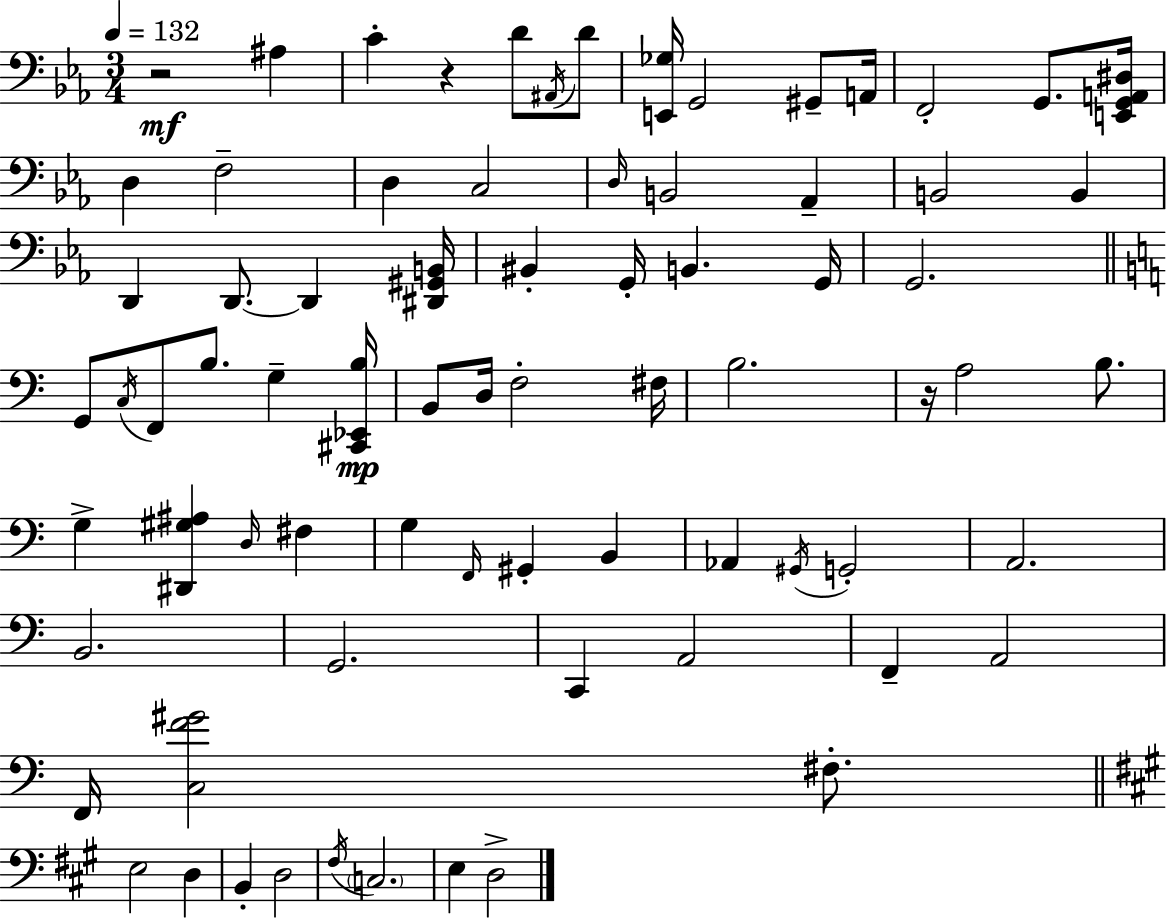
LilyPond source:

{
  \clef bass
  \numericTimeSignature
  \time 3/4
  \key c \minor
  \tempo 4 = 132
  r2\mf ais4 | c'4-. r4 d'8 \acciaccatura { ais,16 } d'8 | <e, ges>16 g,2 gis,8-- a,16 | f,2-. g,8. <e, g, a, dis>16 | \break d4 f2-- | d4 c2 | \grace { d16 } b,2 aes,4-- | b,2 b,4 | \break d,4 d,8.~ d,4 <dis, gis, b,>16 | bis,4-. g,16-. b,4. g,16 | g,2. | \bar "||" \break \key a \minor g,8 \acciaccatura { c16 } f,8 b8. g4-- <cis, ees, b>16\mp | b,8 d16 f2-. fis16 | b2. | r16 a2 b8. | \break g4-> <dis, gis ais>4 \grace { d16 } fis4 | g4 \grace { f,16 } gis,4-. b,4 | aes,4 \acciaccatura { gis,16 } g,2-. | a,2. | \break b,2. | g,2. | c,4 a,2 | f,4-- a,2 | \break f,16 <c f' gis'>2 fis8.-. | \bar "||" \break \key a \major e2 d4 | b,4-. d2 | \acciaccatura { fis16 } \parenthesize c2. | e4 d2-> | \break \bar "|."
}